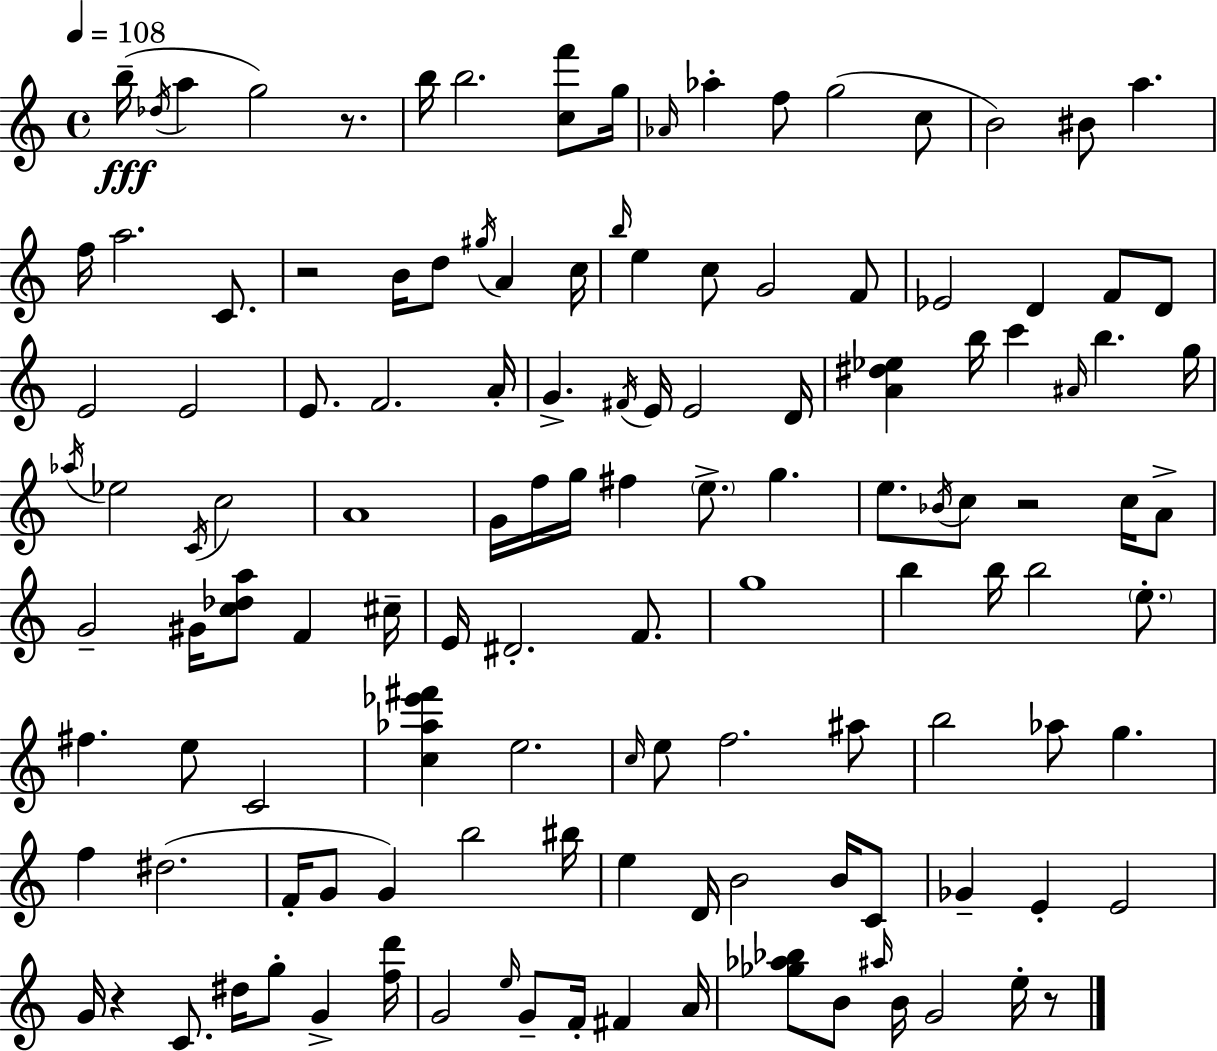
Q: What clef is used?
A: treble